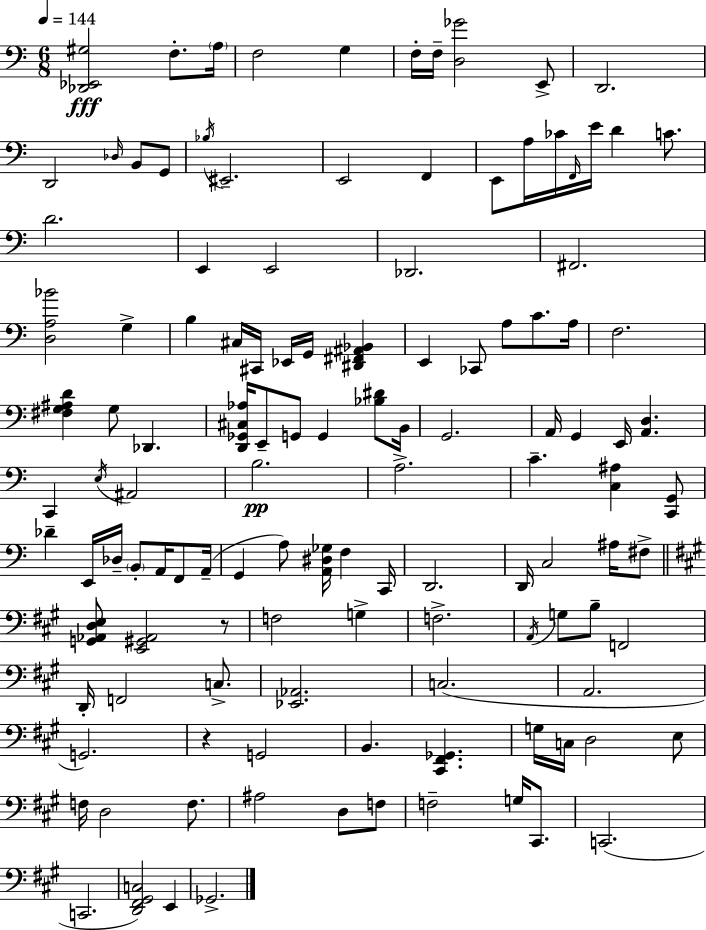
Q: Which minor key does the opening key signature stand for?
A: A minor